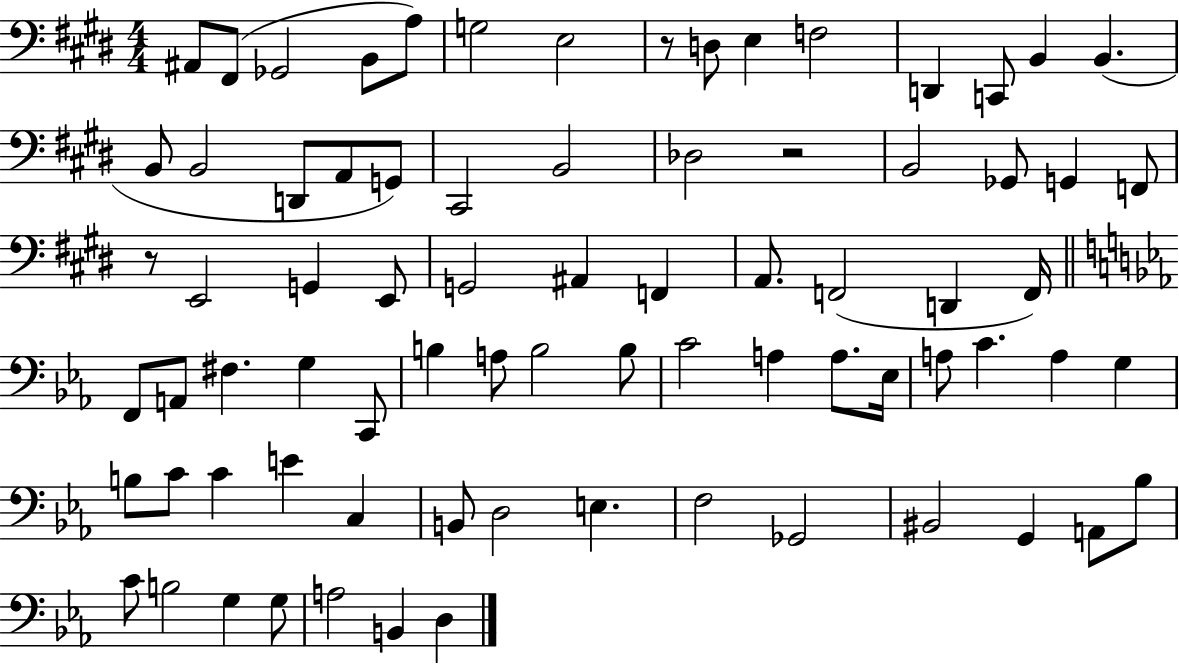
A#2/e F#2/e Gb2/h B2/e A3/e G3/h E3/h R/e D3/e E3/q F3/h D2/q C2/e B2/q B2/q. B2/e B2/h D2/e A2/e G2/e C#2/h B2/h Db3/h R/h B2/h Gb2/e G2/q F2/e R/e E2/h G2/q E2/e G2/h A#2/q F2/q A2/e. F2/h D2/q F2/s F2/e A2/e F#3/q. G3/q C2/e B3/q A3/e B3/h B3/e C4/h A3/q A3/e. Eb3/s A3/e C4/q. A3/q G3/q B3/e C4/e C4/q E4/q C3/q B2/e D3/h E3/q. F3/h Gb2/h B#2/h G2/q A2/e Bb3/e C4/e B3/h G3/q G3/e A3/h B2/q D3/q